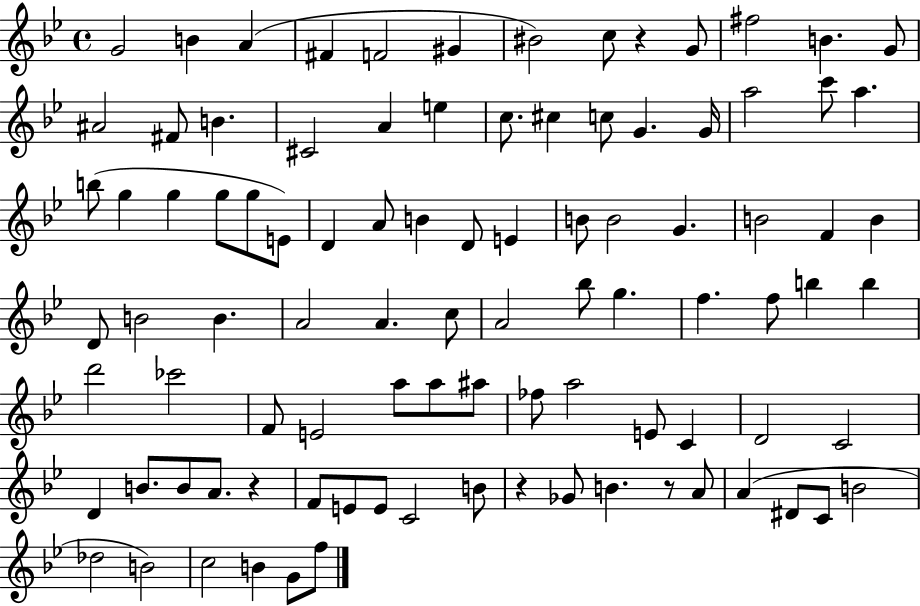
{
  \clef treble
  \time 4/4
  \defaultTimeSignature
  \key bes \major
  g'2 b'4 a'4( | fis'4 f'2 gis'4 | bis'2) c''8 r4 g'8 | fis''2 b'4. g'8 | \break ais'2 fis'8 b'4. | cis'2 a'4 e''4 | c''8. cis''4 c''8 g'4. g'16 | a''2 c'''8 a''4. | \break b''8( g''4 g''4 g''8 g''8 e'8) | d'4 a'8 b'4 d'8 e'4 | b'8 b'2 g'4. | b'2 f'4 b'4 | \break d'8 b'2 b'4. | a'2 a'4. c''8 | a'2 bes''8 g''4. | f''4. f''8 b''4 b''4 | \break d'''2 ces'''2 | f'8 e'2 a''8 a''8 ais''8 | fes''8 a''2 e'8 c'4 | d'2 c'2 | \break d'4 b'8. b'8 a'8. r4 | f'8 e'8 e'8 c'2 b'8 | r4 ges'8 b'4. r8 a'8 | a'4( dis'8 c'8 b'2 | \break des''2 b'2) | c''2 b'4 g'8 f''8 | \bar "|."
}